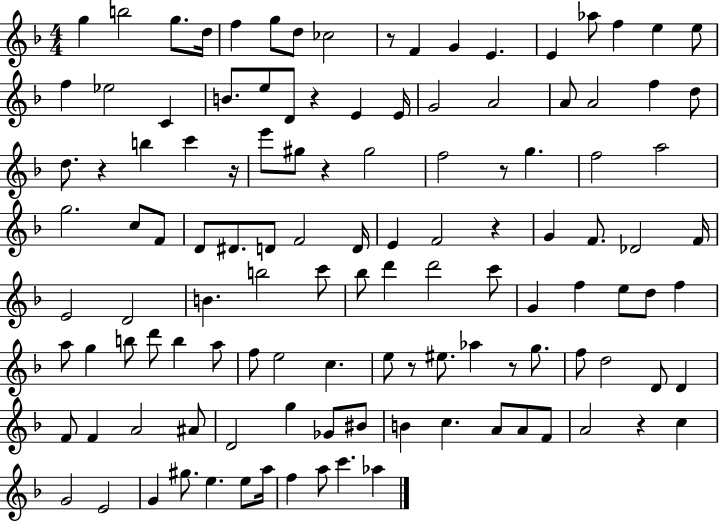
G5/q B5/h G5/e. D5/s F5/q G5/e D5/e Cb5/h R/e F4/q G4/q E4/q. E4/q Ab5/e F5/q E5/q E5/e F5/q Eb5/h C4/q B4/e. E5/e D4/e R/q E4/q E4/s G4/h A4/h A4/e A4/h F5/q D5/e D5/e. R/q B5/q C6/q R/s E6/e G#5/e R/q G#5/h F5/h R/e G5/q. F5/h A5/h G5/h. C5/e F4/e D4/e D#4/e. D4/e F4/h D4/s E4/q F4/h R/q G4/q F4/e. Db4/h F4/s E4/h D4/h B4/q. B5/h C6/e Bb5/e D6/q D6/h C6/e G4/q F5/q E5/e D5/e F5/q A5/e G5/q B5/e D6/e B5/q A5/e F5/e E5/h C5/q. E5/e R/e E#5/e. Ab5/q R/e G5/e. F5/e D5/h D4/e D4/q F4/e F4/q A4/h A#4/e D4/h G5/q Gb4/e B#4/e B4/q C5/q. A4/e A4/e F4/e A4/h R/q C5/q G4/h E4/h G4/q G#5/e. E5/q. E5/e A5/s F5/q A5/e C6/q. Ab5/q